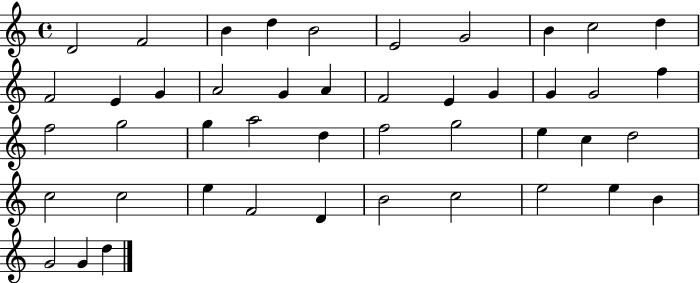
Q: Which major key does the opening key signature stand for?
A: C major